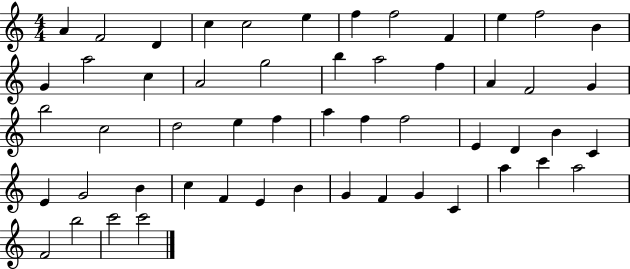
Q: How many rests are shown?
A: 0